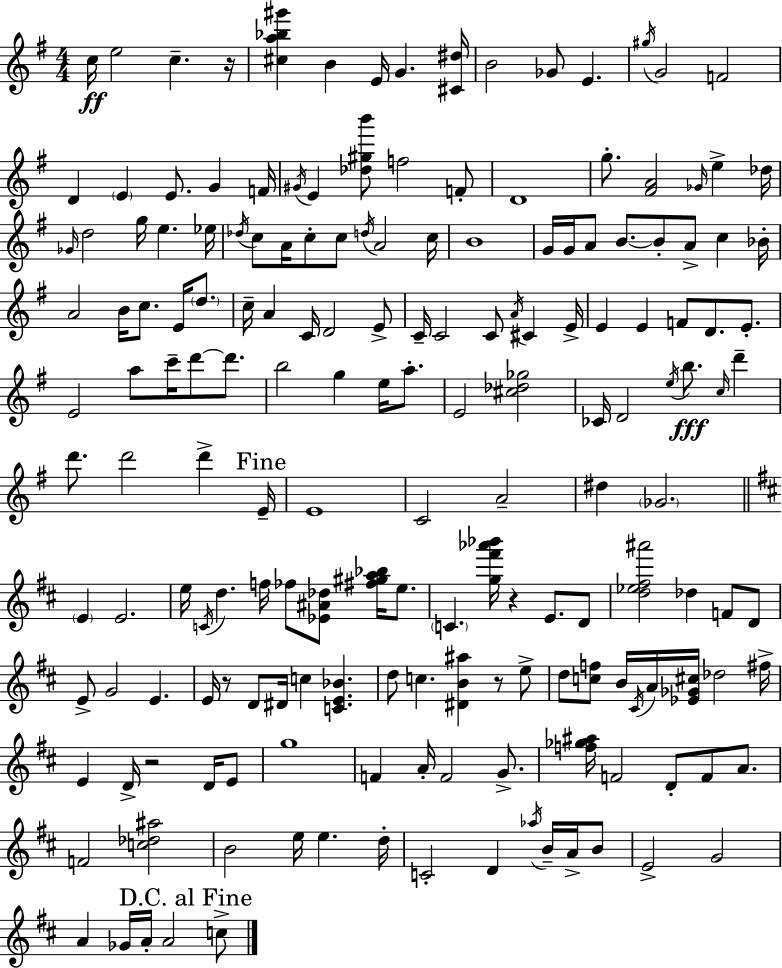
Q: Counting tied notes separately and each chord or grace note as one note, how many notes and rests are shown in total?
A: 175